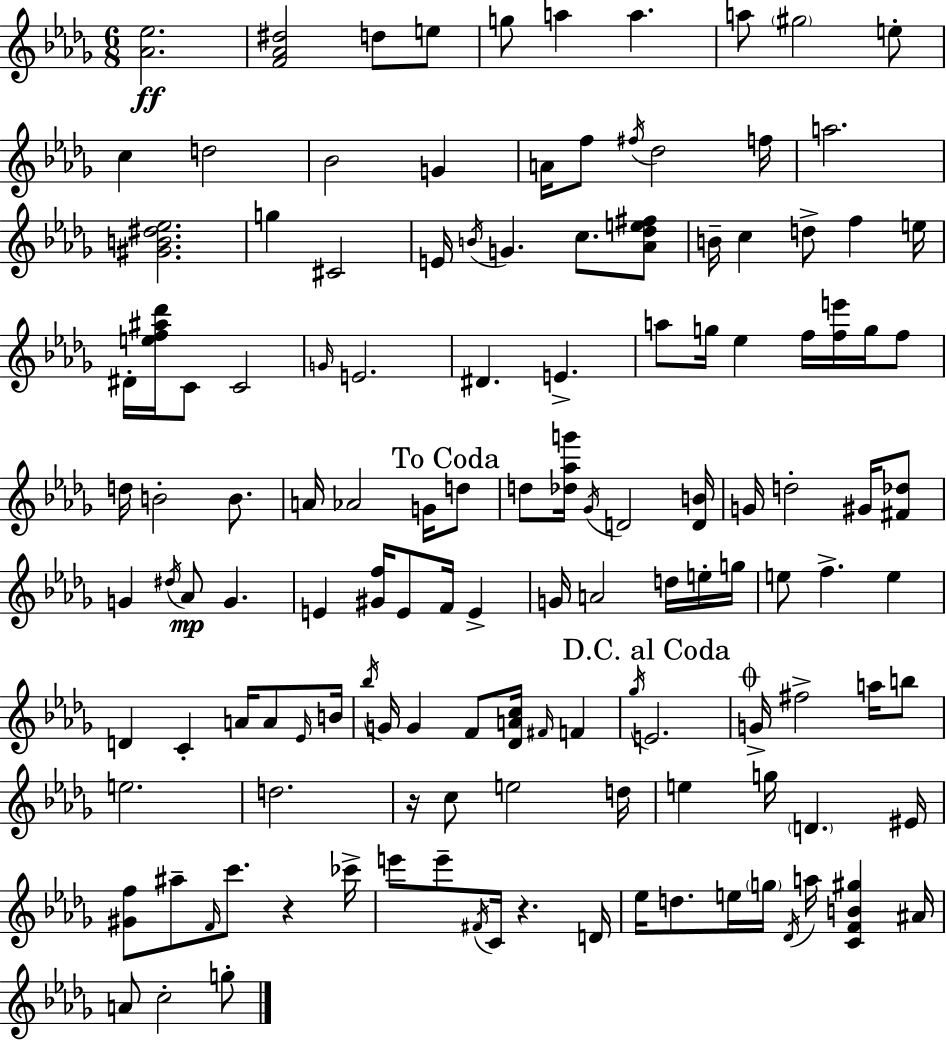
[Ab4,Eb5]/h. [F4,Ab4,D#5]/h D5/e E5/e G5/e A5/q A5/q. A5/e G#5/h E5/e C5/q D5/h Bb4/h G4/q A4/s F5/e {F#5/s} Db5/h F5/s A5/h. [G#4,B4,D#5,Eb5]/h. G5/q C#4/h E4/s {B4/s} G4/q. C5/e. [Ab4,Db5,E5,F#5]/e B4/s C5/q D5/e F5/q E5/s D#4/s [E5,F5,A#5,Db6]/s C4/e C4/h {G4/s} E4/h. D#4/q. E4/q. A5/e G5/s Eb5/q F5/s [F5,E6]/s G5/s F5/e D5/s B4/h B4/e. A4/s Ab4/h G4/s D5/e D5/e [Db5,Ab5,G6]/s {Gb4/s} D4/h [D4,B4]/s G4/s D5/h G#4/s [F#4,Db5]/e G4/q {D#5/s} Ab4/e G4/q. E4/q [G#4,F5]/s E4/e F4/s E4/q G4/s A4/h D5/s E5/s G5/s E5/e F5/q. E5/q D4/q C4/q A4/s A4/e {Eb4/s} B4/s {Bb5/s} G4/s G4/q F4/e [Db4,A4,C5]/s {F#4/s} F4/q {Gb5/s} E4/h. G4/s F#5/h A5/s B5/e E5/h. D5/h. R/s C5/e E5/h D5/s E5/q G5/s D4/q. E#4/s [G#4,F5]/e A#5/e {F4/s} C6/e. R/q Cb6/s E6/e E6/e {F#4/s} C4/s R/q. D4/s Eb5/s D5/e. E5/s G5/s {Db4/s} A5/s [C4,F4,B4,G#5]/q A#4/s A4/e C5/h G5/e